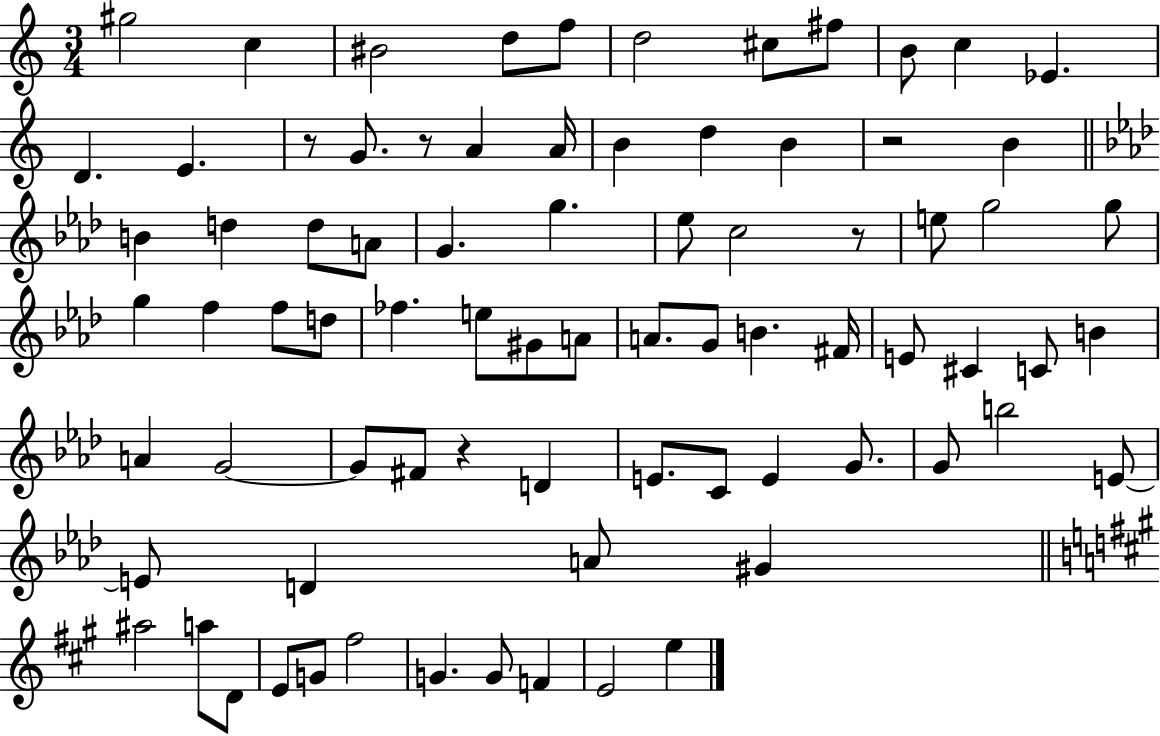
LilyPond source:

{
  \clef treble
  \numericTimeSignature
  \time 3/4
  \key c \major
  gis''2 c''4 | bis'2 d''8 f''8 | d''2 cis''8 fis''8 | b'8 c''4 ees'4. | \break d'4. e'4. | r8 g'8. r8 a'4 a'16 | b'4 d''4 b'4 | r2 b'4 | \break \bar "||" \break \key aes \major b'4 d''4 d''8 a'8 | g'4. g''4. | ees''8 c''2 r8 | e''8 g''2 g''8 | \break g''4 f''4 f''8 d''8 | fes''4. e''8 gis'8 a'8 | a'8. g'8 b'4. fis'16 | e'8 cis'4 c'8 b'4 | \break a'4 g'2~ | g'8 fis'8 r4 d'4 | e'8. c'8 e'4 g'8. | g'8 b''2 e'8~ | \break e'8 d'4 a'8 gis'4 | \bar "||" \break \key a \major ais''2 a''8 d'8 | e'8 g'8 fis''2 | g'4. g'8 f'4 | e'2 e''4 | \break \bar "|."
}